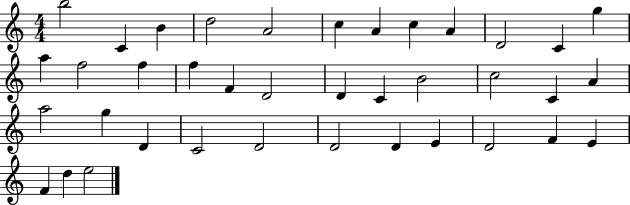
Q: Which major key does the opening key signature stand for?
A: C major